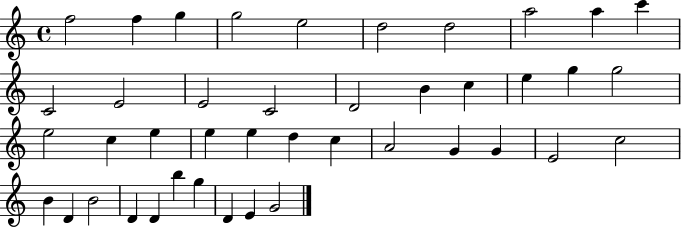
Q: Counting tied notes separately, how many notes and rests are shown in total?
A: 42